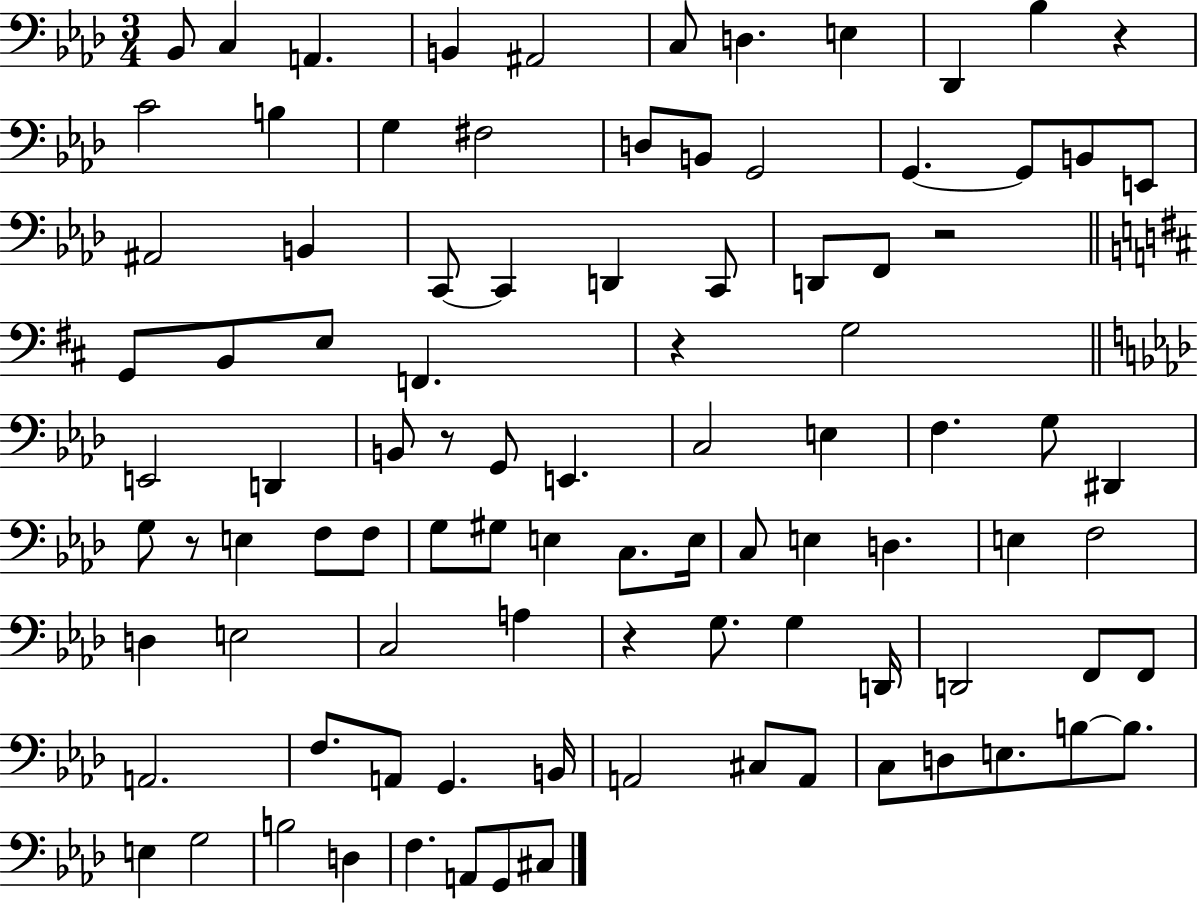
Bb2/e C3/q A2/q. B2/q A#2/h C3/e D3/q. E3/q Db2/q Bb3/q R/q C4/h B3/q G3/q F#3/h D3/e B2/e G2/h G2/q. G2/e B2/e E2/e A#2/h B2/q C2/e C2/q D2/q C2/e D2/e F2/e R/h G2/e B2/e E3/e F2/q. R/q G3/h E2/h D2/q B2/e R/e G2/e E2/q. C3/h E3/q F3/q. G3/e D#2/q G3/e R/e E3/q F3/e F3/e G3/e G#3/e E3/q C3/e. E3/s C3/e E3/q D3/q. E3/q F3/h D3/q E3/h C3/h A3/q R/q G3/e. G3/q D2/s D2/h F2/e F2/e A2/h. F3/e. A2/e G2/q. B2/s A2/h C#3/e A2/e C3/e D3/e E3/e. B3/e B3/e. E3/q G3/h B3/h D3/q F3/q. A2/e G2/e C#3/e